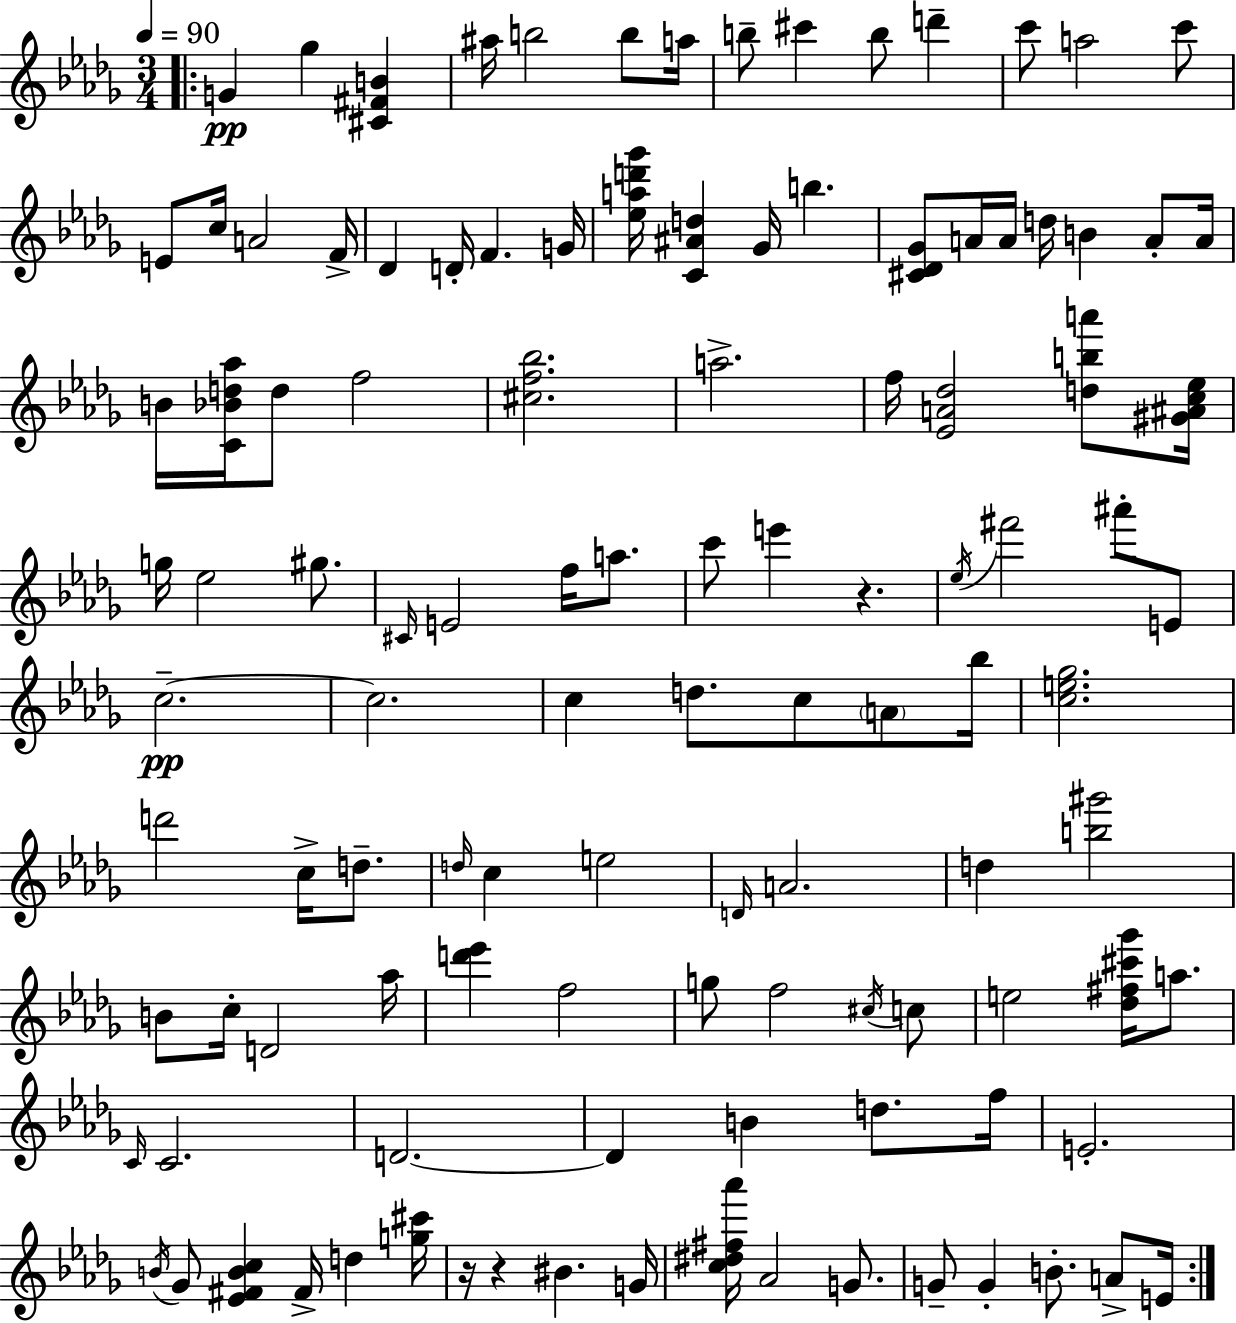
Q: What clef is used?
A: treble